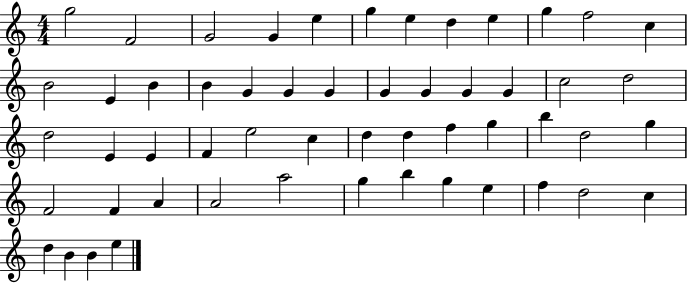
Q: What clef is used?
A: treble